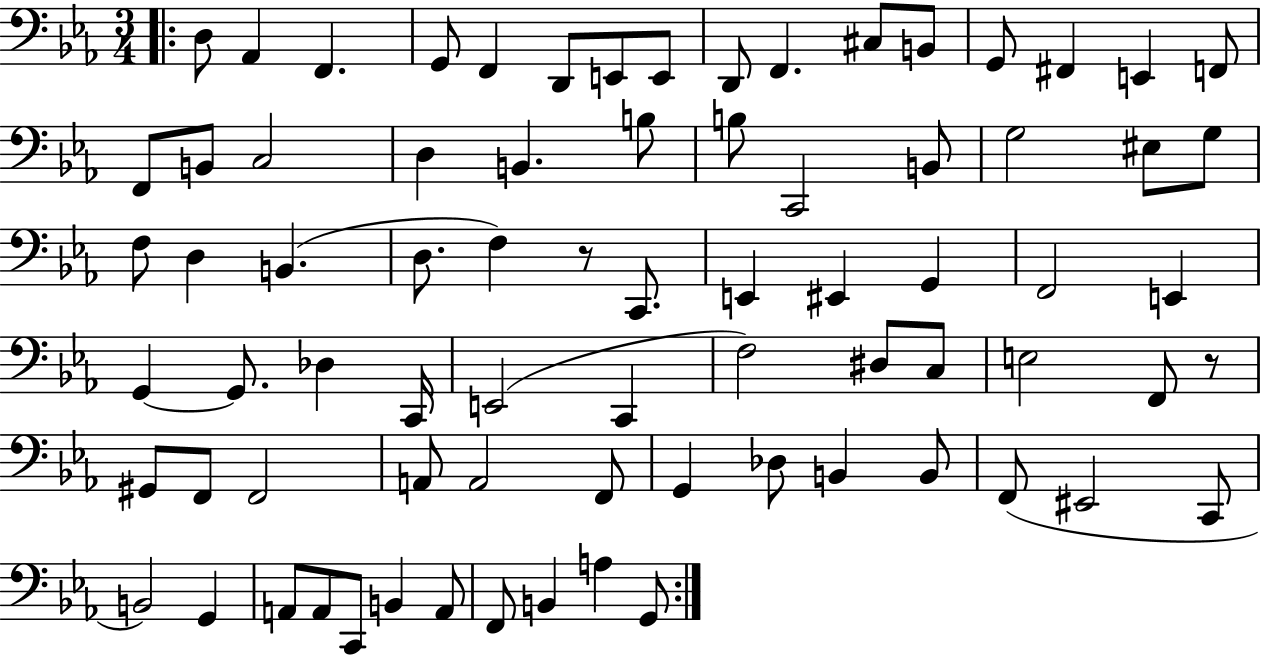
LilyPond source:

{
  \clef bass
  \numericTimeSignature
  \time 3/4
  \key ees \major
  \repeat volta 2 { \bar ".|:" d8 aes,4 f,4. | g,8 f,4 d,8 e,8 e,8 | d,8 f,4. cis8 b,8 | g,8 fis,4 e,4 f,8 | \break f,8 b,8 c2 | d4 b,4. b8 | b8 c,2 b,8 | g2 eis8 g8 | \break f8 d4 b,4.( | d8. f4) r8 c,8. | e,4 eis,4 g,4 | f,2 e,4 | \break g,4~ g,8. des4 c,16 | e,2( c,4 | f2) dis8 c8 | e2 f,8 r8 | \break gis,8 f,8 f,2 | a,8 a,2 f,8 | g,4 des8 b,4 b,8 | f,8( eis,2 c,8 | \break b,2) g,4 | a,8 a,8 c,8 b,4 a,8 | f,8 b,4 a4 g,8 | }
}